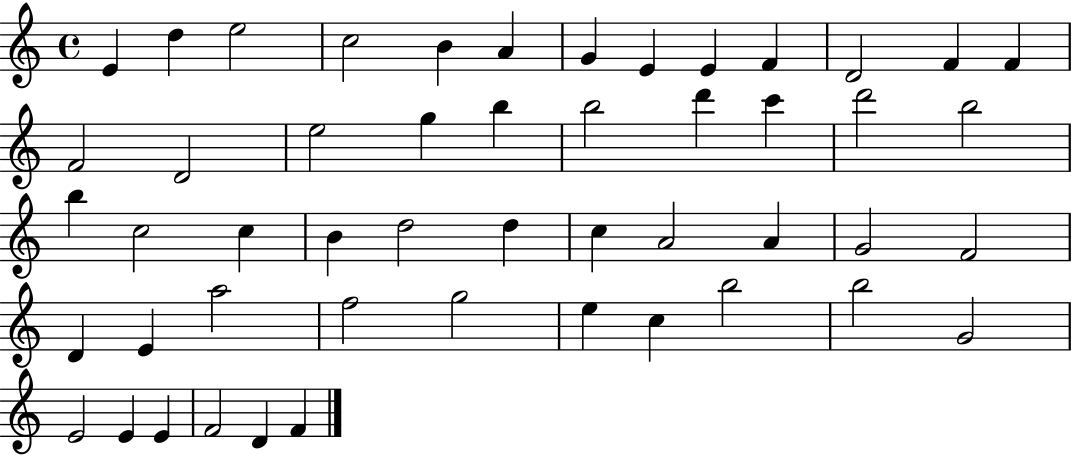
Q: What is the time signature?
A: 4/4